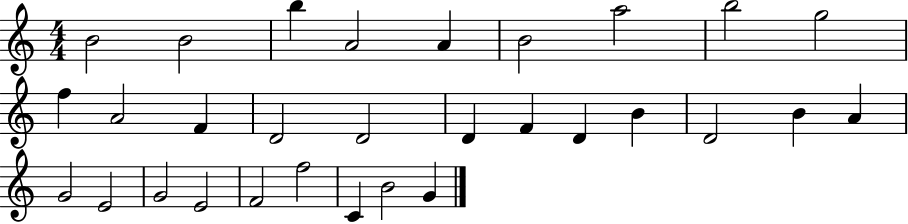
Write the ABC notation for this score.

X:1
T:
M:4/4
L:1/8
K:C
B4 B4 | b2 A4 A2 | B4 a4 | b4 g4 |
f2 A4 F2 | D4 D4 | D2 F2 D2 B2 | D4 B2 A2 |
G4 E4 | G4 E4 | F4 f4 | C2 B4 G2 |]